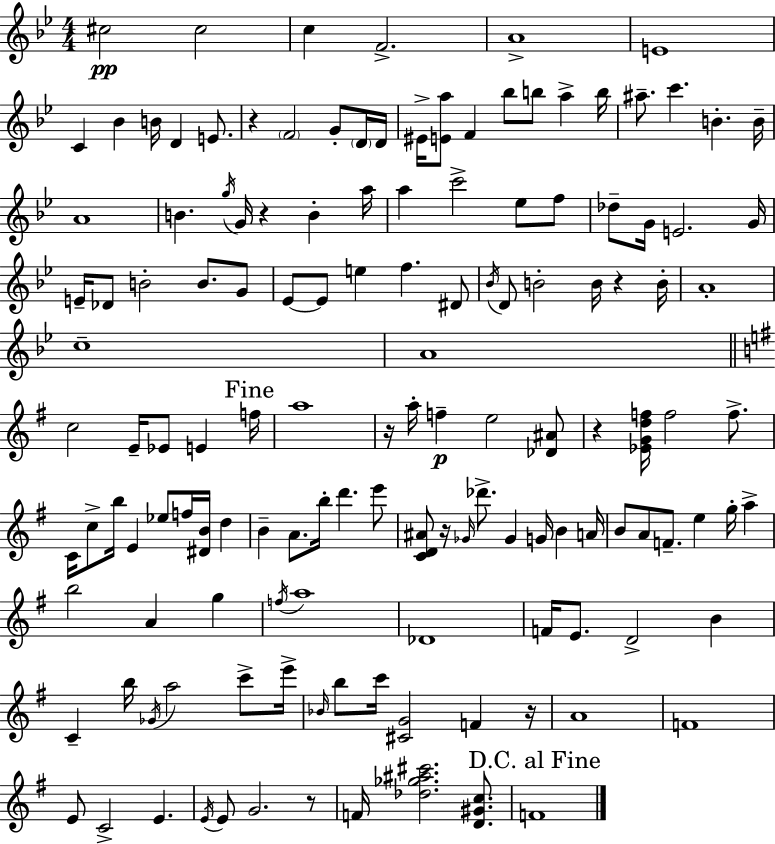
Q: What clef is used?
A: treble